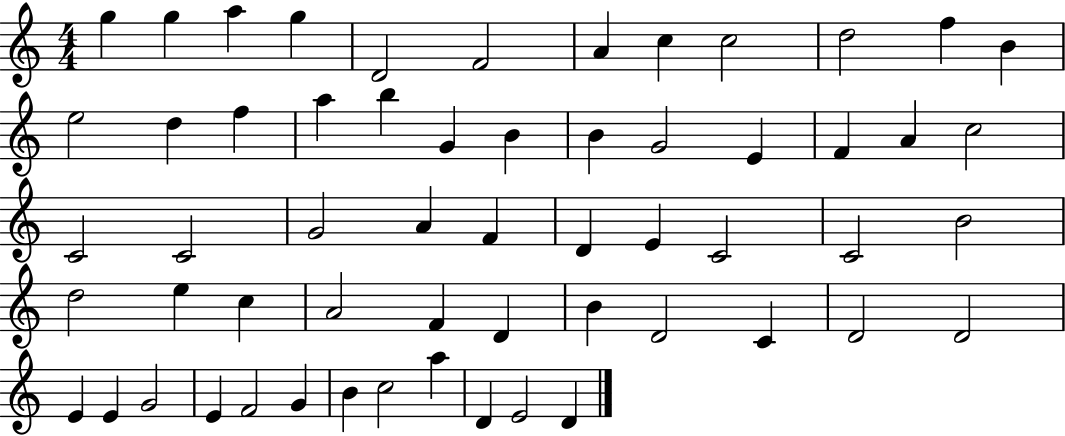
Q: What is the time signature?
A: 4/4